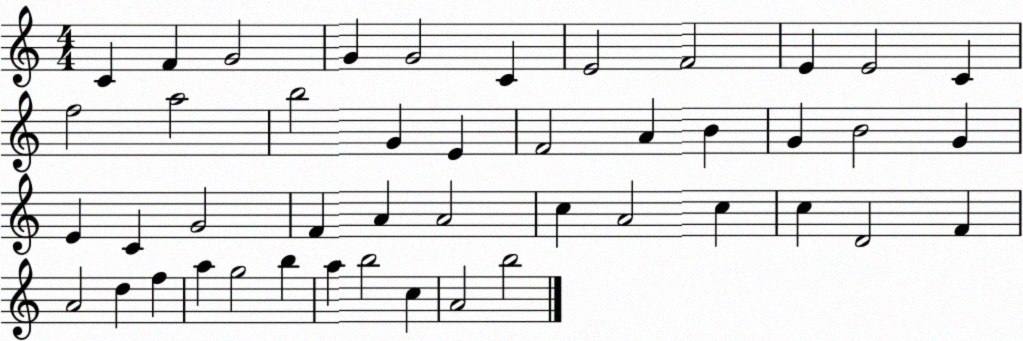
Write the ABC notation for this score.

X:1
T:
M:4/4
L:1/8
K:C
C2 F2 G4 | G2 G4 C2 | E4 F4 | E2 E4 C2 |
f4 a4 | b4 G2 E2 | F4 A2 B2 | G2 B4 G2 |
E2 C2 G4 | F2 A2 A4 | c2 A4 c2 | c2 D4 F2 |
A4 d2 f2 | a2 g4 b2 | a2 b4 c2 | A4 b4 |]